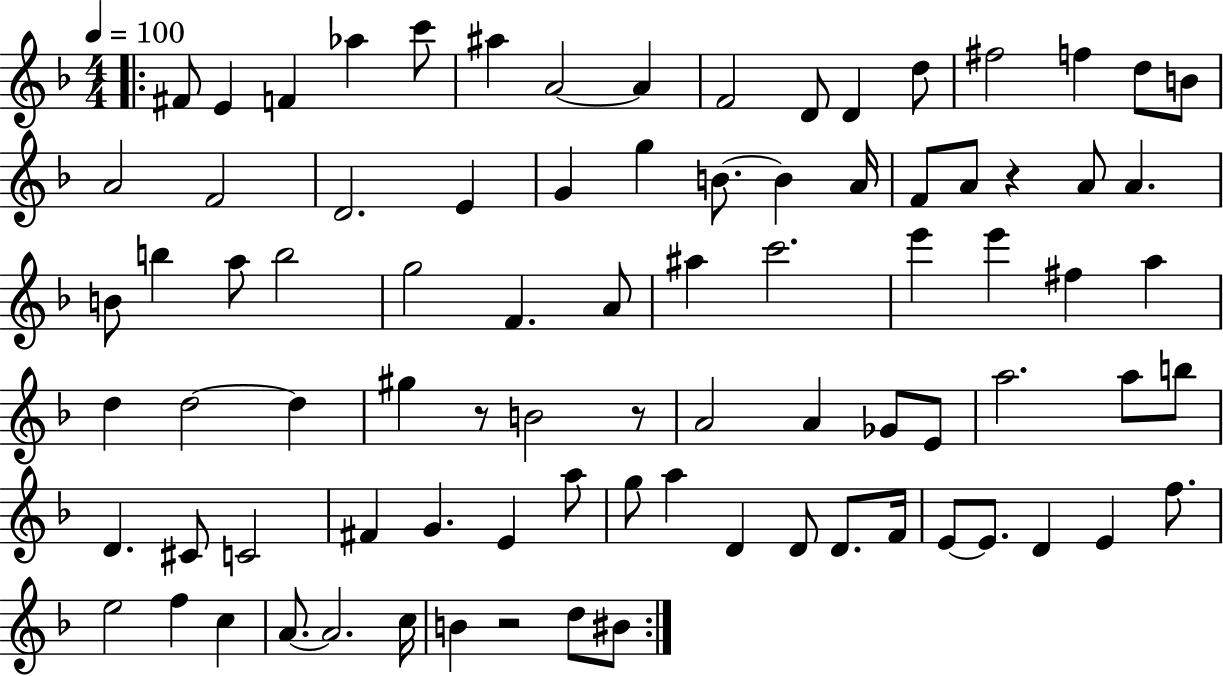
F#4/e E4/q F4/q Ab5/q C6/e A#5/q A4/h A4/q F4/h D4/e D4/q D5/e F#5/h F5/q D5/e B4/e A4/h F4/h D4/h. E4/q G4/q G5/q B4/e. B4/q A4/s F4/e A4/e R/q A4/e A4/q. B4/e B5/q A5/e B5/h G5/h F4/q. A4/e A#5/q C6/h. E6/q E6/q F#5/q A5/q D5/q D5/h D5/q G#5/q R/e B4/h R/e A4/h A4/q Gb4/e E4/e A5/h. A5/e B5/e D4/q. C#4/e C4/h F#4/q G4/q. E4/q A5/e G5/e A5/q D4/q D4/e D4/e. F4/s E4/e E4/e. D4/q E4/q F5/e. E5/h F5/q C5/q A4/e. A4/h. C5/s B4/q R/h D5/e B#4/e